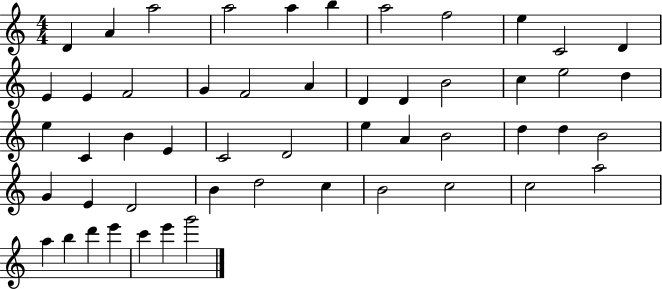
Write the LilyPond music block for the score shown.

{
  \clef treble
  \numericTimeSignature
  \time 4/4
  \key c \major
  d'4 a'4 a''2 | a''2 a''4 b''4 | a''2 f''2 | e''4 c'2 d'4 | \break e'4 e'4 f'2 | g'4 f'2 a'4 | d'4 d'4 b'2 | c''4 e''2 d''4 | \break e''4 c'4 b'4 e'4 | c'2 d'2 | e''4 a'4 b'2 | d''4 d''4 b'2 | \break g'4 e'4 d'2 | b'4 d''2 c''4 | b'2 c''2 | c''2 a''2 | \break a''4 b''4 d'''4 e'''4 | c'''4 e'''4 g'''2 | \bar "|."
}